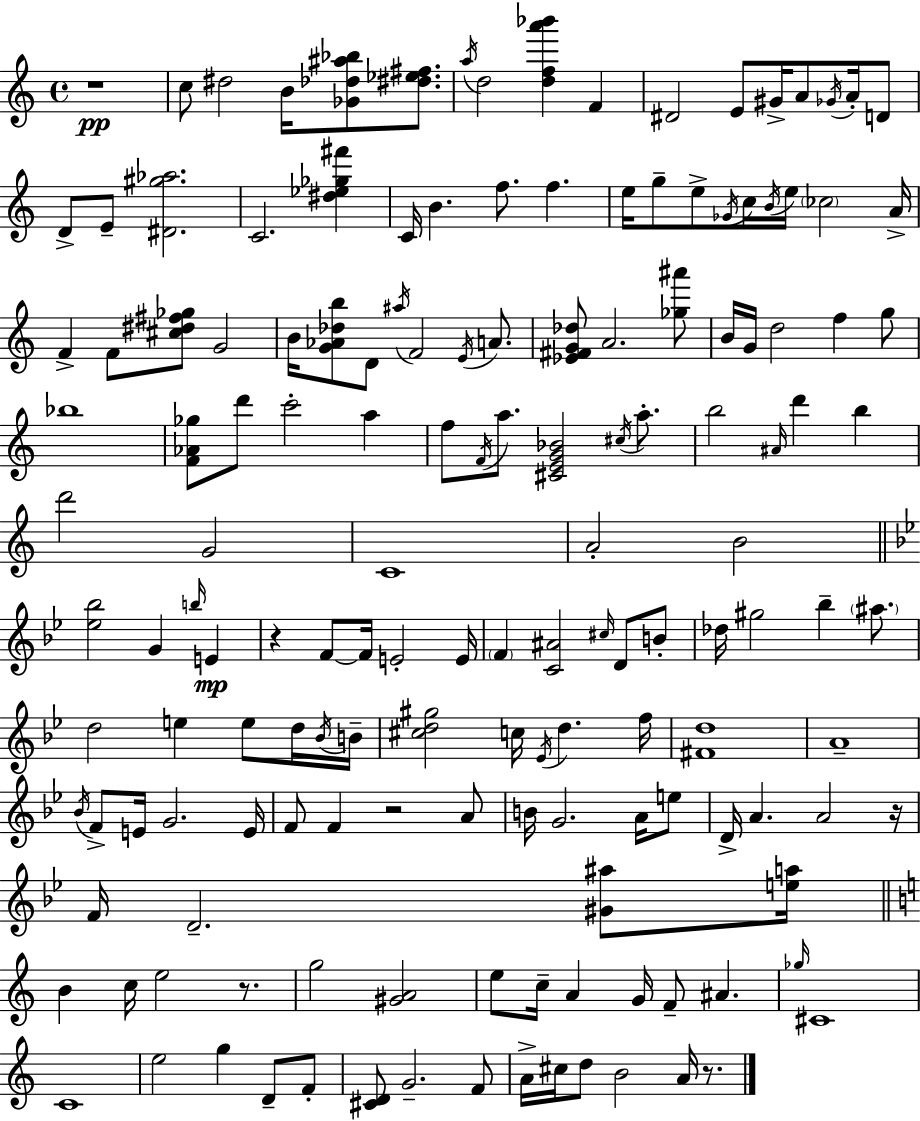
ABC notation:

X:1
T:
M:C
L:1/8
K:C
!pp!z8 | c ^d4 B/2 [_G_d^a_b] [^d_e^f]3/2 | {/a/2} d4 [dfa'_b']2 F2 | ^D4 E !accent!^G/2 A {/_G/2} .A/2 =D |
!accent!D !tenuto!E [^D^g_a]6 | C6 [^d_e_g^f']2 | C/2 B3 f3/2 f3 | e/2 !tenuto!g !accent!e {/_G/2} c/2 {/B/2} e/2 _c4 !accent!A/2 |
!accent!F2 F [^c^d^f_g] =G4 | B/2 [G_A_db] =D {/^a/2} F4 {/E/2} =A3/2 | [_E^FG_d] A6 [_g^a'] | B/2 G/2 d4 f2 g |
_b8 | [F_A_g] d' .c'4 =a2 | f {/F/2} a3/2 [^CEG_B]4 {/^c/2} .a3/2 | b4 {^A/2} d'2 b2 |
d'4 G4 | C8 | .A4 B4 ||
K:Gm
[eb]4 G2 {=b/2} !mp!=E2 | z2 F- F/2 .=E4 =E/2 | F2 [C^A]4 {^c/2} D .=B | _d/2 ^g4 !tenuto!b2 ^a3/2 |
d4 =e2 =e d/2 {/B/2} !tenuto!=B/2 | [^cd^g]4 =c/2 {/E/2} d3 f/2 | [^Fd]8 | !tenuto!A8 |
{/B/2} !accent!F =E/2 G6 =E/2 | F F2 z4 A | =B/2 G6 A/2 =e | !accent!D/2 A3 A4 z/2 |
F/2 !tenuto!D6 [^G^a] [=e=a]/2 ||
K:Am
B2 c/2 e4 z3/2 | g4 [^GA]4 | e !tenuto!c/2 A2 G/2 !tenuto!F ^A3 | {_g/2} ^C8 |
C8 | e4 g2 !tenuto!D .F | [^CD] !tenuto!G6 F | !accent!A/2 ^c/2 d B4 A/2 z3/2 |]